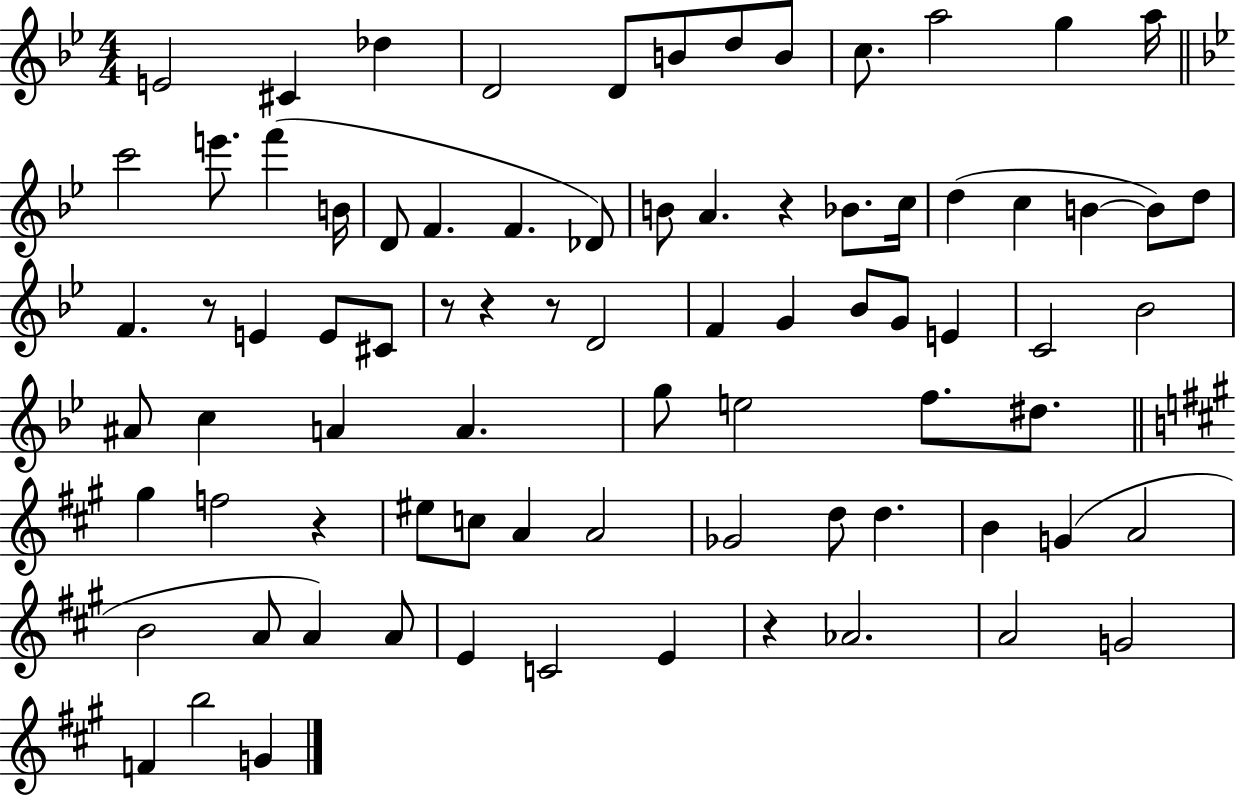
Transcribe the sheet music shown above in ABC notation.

X:1
T:
M:4/4
L:1/8
K:Bb
=E4 ^C2 _d2 | D4 D =B d =B | c3/2 a4 g2 a/2 ||
K:Bb
c'4 =e'3/2 (f'2 =B/2 | D F3 F3 _D) | =B A3 z2 _B3/2 c/2 | (d2 c2 =B2- =B) d |
F3 z =E2 =E ^C | z z2 z D4 | F2 G2 B G =E2 | C4 B4 |
^A c2 =A2 =A3 | g =e4 f3/2 ^d3/2 ||
K:A
g2 =f4 z2 | ^e =c A2 A4 | _G4 d d3 | B2 (=G2 A4 |
B4 A A2) A | E2 =C4 E2 | z2 _A6 | A4 =G4 |
=F2 b4 =G2 |]